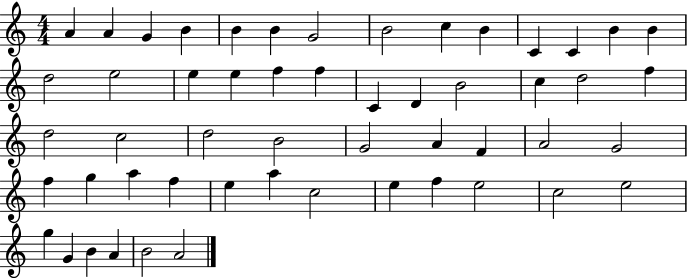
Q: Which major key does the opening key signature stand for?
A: C major